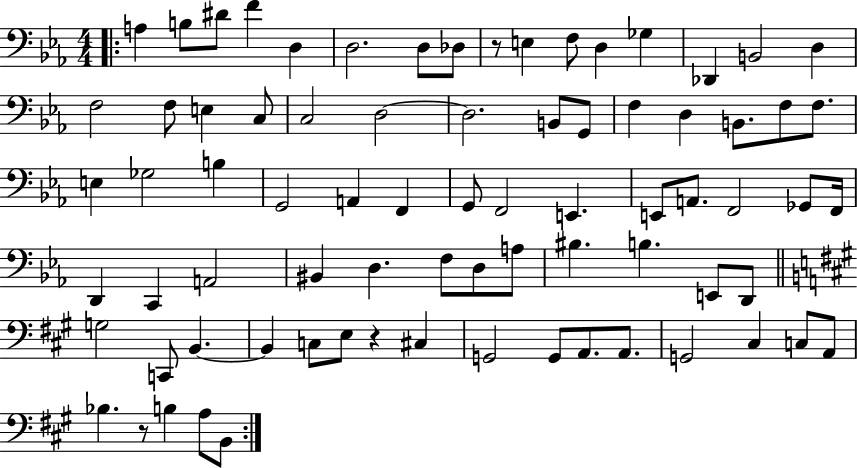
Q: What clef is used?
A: bass